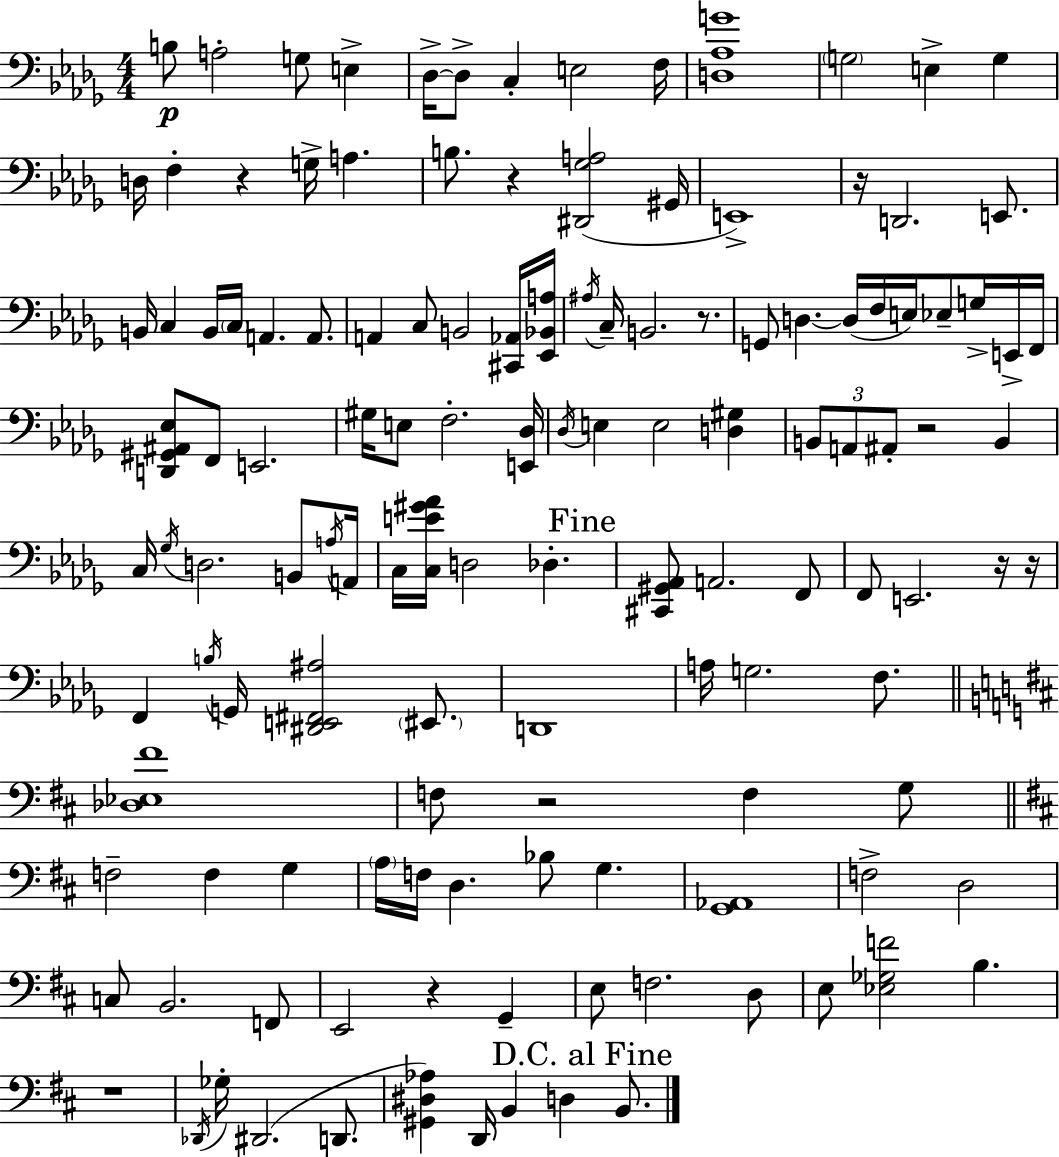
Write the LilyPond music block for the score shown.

{
  \clef bass
  \numericTimeSignature
  \time 4/4
  \key bes \minor
  b8\p a2-. g8 e4-> | des16->~ des8-> c4-. e2 f16 | <d aes g'>1 | \parenthesize g2 e4-> g4 | \break d16 f4-. r4 g16-> a4. | b8. r4 <dis, ges a>2( gis,16 | e,1->) | r16 d,2. e,8. | \break b,16 c4 b,16 \parenthesize c16 a,4. a,8. | a,4 c8 b,2 <cis, aes,>16 <ees, bes, a>16 | \acciaccatura { ais16 } c16-- b,2. r8. | g,8 d4.~ d16( f16 e16) ees8-- g16-> e,16-> f,16 | \break <d, gis, ais, ees>8 f,8 e,2. | gis16 e8 f2.-. <e, des>16 | \acciaccatura { des16 } e4 e2 <d gis>4 | \tuplet 3/2 { b,8 a,8 ais,8-. } r2 b,4 | \break c16 \acciaccatura { ges16 } d2. b,8 \acciaccatura { a16 } a,16 | c16 <c e' gis' aes'>16 d2 des4.-. | \once \override Score.RehearsalMark.break-visibility = #begin-of-line-invisible \once \override Score.RehearsalMark.self-alignment-X = #RIGHT \mark "Fine" <cis, gis, aes,>8 a,2. f,8 | f,8 e,2. r16 r16 | \break f,4 \acciaccatura { b16 } g,16 <dis, e, fis, ais>2 \parenthesize eis,8. | d,1 | a16 g2. f8. | \bar "||" \break \key d \major <des ees fis'>1 | f8 r2 f4 g8 | \bar "||" \break \key d \major f2-- f4 g4 | \parenthesize a16 f16 d4. bes8 g4. | <g, aes,>1 | f2-> d2 | \break c8 b,2. f,8 | e,2 r4 g,4-- | e8 f2. d8 | e8 <ees ges f'>2 b4. | \break r1 | \acciaccatura { des,16 } ges16-. dis,2.( d,8. | <gis, dis aes>4) d,16 b,4 d4 b,8. | \once \override Score.RehearsalMark.break-visibility = #begin-of-line-invisible \once \override Score.RehearsalMark.self-alignment-X = #RIGHT \mark "D.C. al Fine" \bar "|."
}